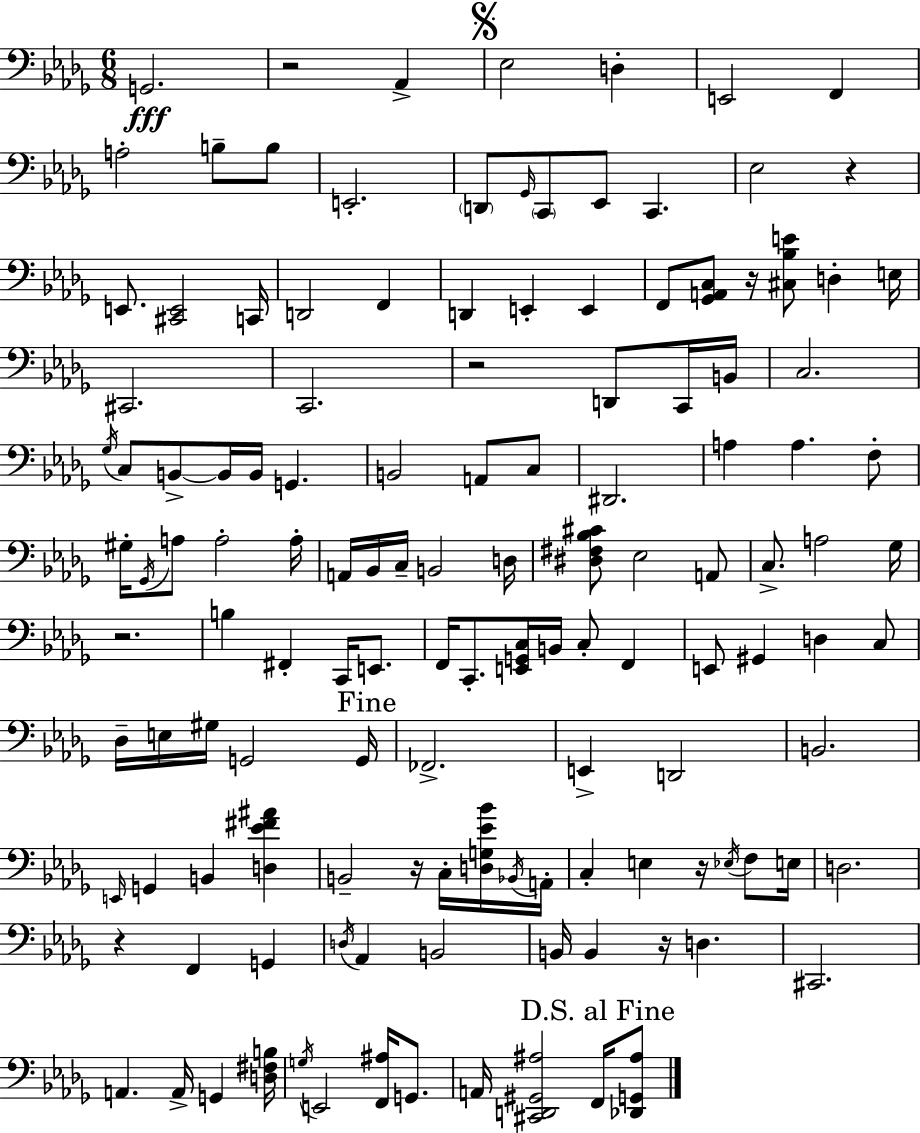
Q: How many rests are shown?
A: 9